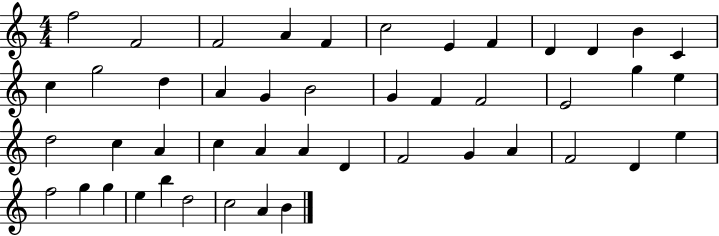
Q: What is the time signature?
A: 4/4